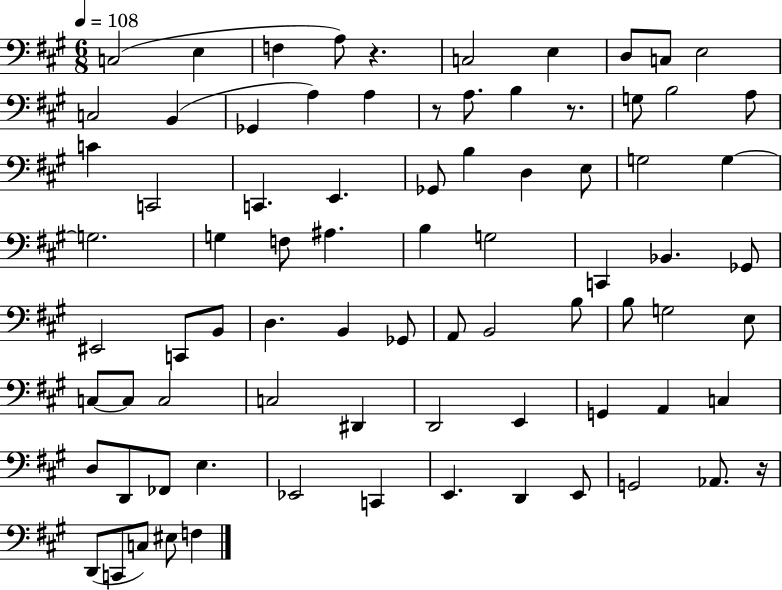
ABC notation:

X:1
T:
M:6/8
L:1/8
Q:1/4=108
K:A clef=bass
(=C,4 E,2 | =F,2 A,) z3 | =C,4 E,2 | D, =C, E,4 |
=C,4 (B,,2 | _G,,2 A,2) A,2 | z A,3/2 B,2 z3/2 | =G, B,4 A, |
=C2 =C,,4 | =C,,3 E,,3 | _G,, B,2 D,2 E, | =G,4 =G,2- |
=G,6 | =G,2 =F, ^A,3 | B,2 =G,4 | =C,,2 _B,,3 _G,, |
^E,,4 =C,, B,, | D,3 B,,2 _G,, | A,, B,,4 B, | B, =G,4 E, |
=C,- =C, =C,4 | =C,4 ^D,,2 | D,,4 E,,2 | =G,,2 A,,2 =C,2 |
D, D,, _F,, E,3 | _E,,4 =C,,2 | E,,3 D,,2 E,, | =G,,4 _A,,3/2 z/2 |
(D,, =C,, =C,) ^E, =F,2 |]